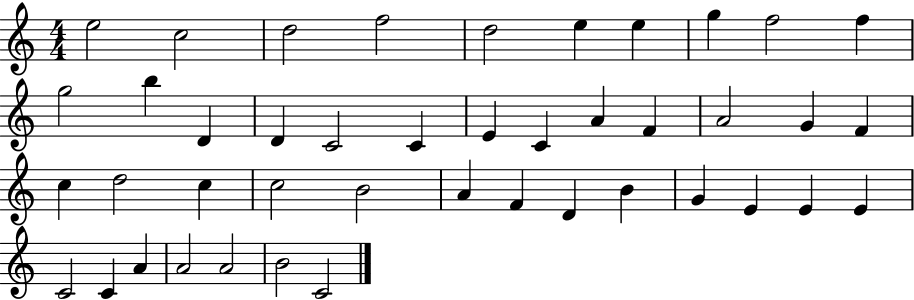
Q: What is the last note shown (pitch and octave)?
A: C4